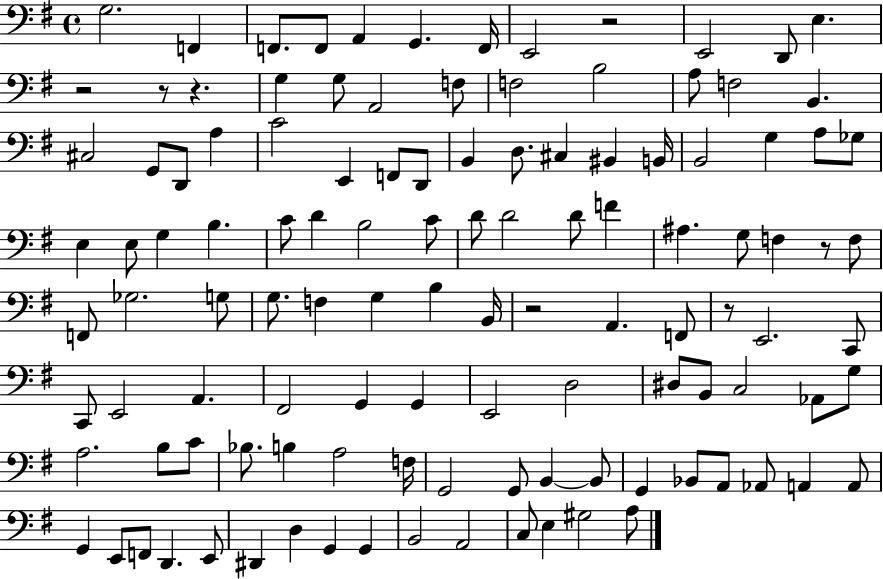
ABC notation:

X:1
T:
M:C
L:1/8
K:G clef=bass
G,6 =F,,2 | =F,,3/2 =F,, A,,2 G,,3 =F,,/2 | E,,4 z4 | E,,4 D,, E,3 |
z4 z z3 | G,2 G, A,,4 =F, | =F,4 B,4 | A, =F,4 B,,3 |
^C,4 G,, D,, A,2 | C4 E,,2 =F,, D,, | B,,2 D,3/2 ^C,2 ^B,,2 =B,,/2 | B,,4 G,2 A, _G, |
E,2 E, G,2 B,3 | C D2 B,4 C | D D4 D =F2 | ^A,3 G, =F,2 z =F, |
=F,, _G,6 =G, | G,3/2 =F,2 G,2 B,2 B,,/2 | z4 A,,3 =F,, | z E,,6 C,, |
C,, E,,4 A,,3 | F,,4 G,,2 G,,2 | E,,4 D,4 | ^D, B,, C,4 _A,, G, |
A,6 B, C | _B,3/2 =B,2 A,4 =F,/2 | G,,4 G,, B,,2- B,, | G,,2 _B,, A,, _A,, =A,,2 =A,, |
G,,2 E,, =F,, D,,3 E,, | ^D,,2 =D,2 G,,2 G,,2 | B,,4 A,,4 | C, E,2 ^G,4 A, |]